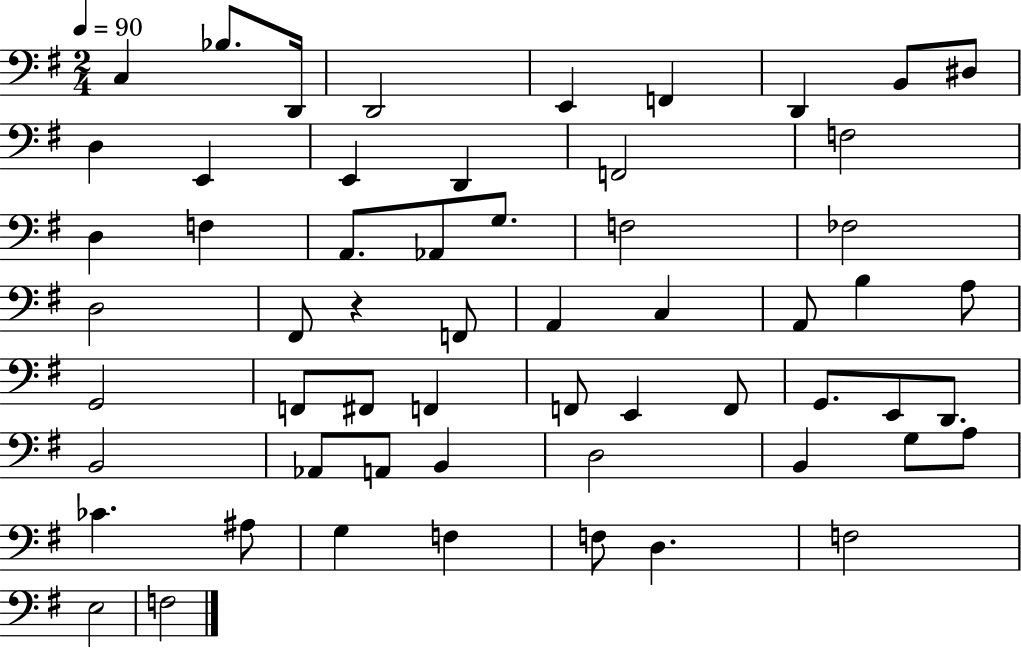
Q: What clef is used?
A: bass